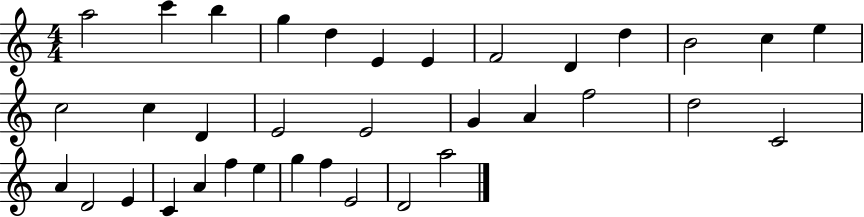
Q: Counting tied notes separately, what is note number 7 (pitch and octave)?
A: E4